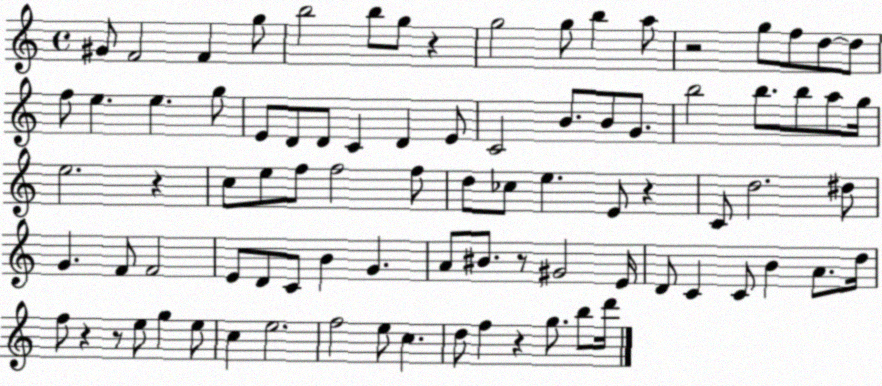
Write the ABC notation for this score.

X:1
T:
M:C
L:1/8
K:C
^G F4 F2 =g | b4 b g z2 | g4 g b2 a | z4 g f d- d |
f e3 e3 g | E D D C2 D2 E | C4 B3/2 B G3/2 | b4 b3/2 b a g/2 |
e6 z2 | c e f f4 f | d _c e3 E z2 | C d6 ^d |
G3 F F4 | E D C B2 G3 | A ^B3/2 z ^G4 E/2 | D C2 C B2 A3/2 d/2 |
f z2 z e g2 e | c2 e6 | f4 e c3 | d f2 z2 g3/2 b d'/2 |]